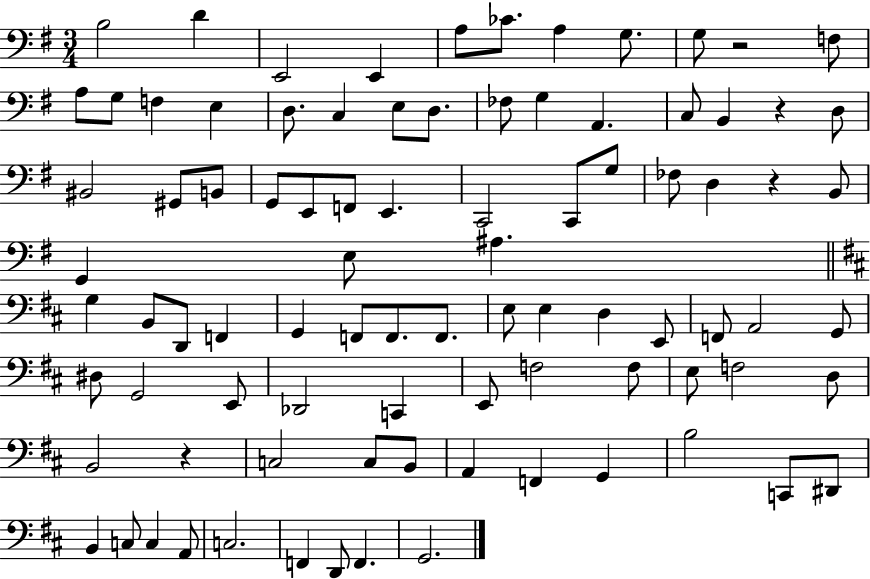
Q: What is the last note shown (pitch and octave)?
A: G2